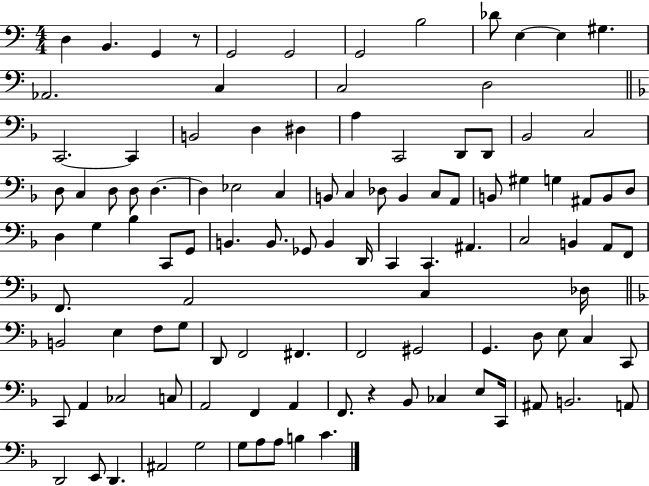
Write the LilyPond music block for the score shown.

{
  \clef bass
  \numericTimeSignature
  \time 4/4
  \key c \major
  d4 b,4. g,4 r8 | g,2 g,2 | g,2 b2 | des'8 e4~ e4 gis4. | \break aes,2. c4 | c2 d2 | \bar "||" \break \key d \minor c,2.~ c,4 | b,2 d4 dis4 | a4 c,2 d,8 d,8 | bes,2 c2 | \break d8 c4 d8 d8 d4.~ | d4 ees2 c4 | b,8 c4 des8 b,4 c8 a,8 | b,8 gis4 g4 ais,8 b,8 d8 | \break d4 g4 bes4 c,8 g,8 | b,4. b,8. ges,8 b,4 d,16 | c,4 c,4. ais,4. | c2 b,4 a,8 f,8 | \break f,8. a,2 c4 des16 | \bar "||" \break \key d \minor b,2 e4 f8 g8 | d,8 f,2 fis,4. | f,2 gis,2 | g,4. d8 e8 c4 c,8 | \break c,8 a,4 ces2 c8 | a,2 f,4 a,4 | f,8. r4 bes,8 ces4 e8 c,16 | ais,8 b,2. a,8 | \break d,2 e,8 d,4. | ais,2 g2 | g8 a8 a8 b4 c'4. | \bar "|."
}